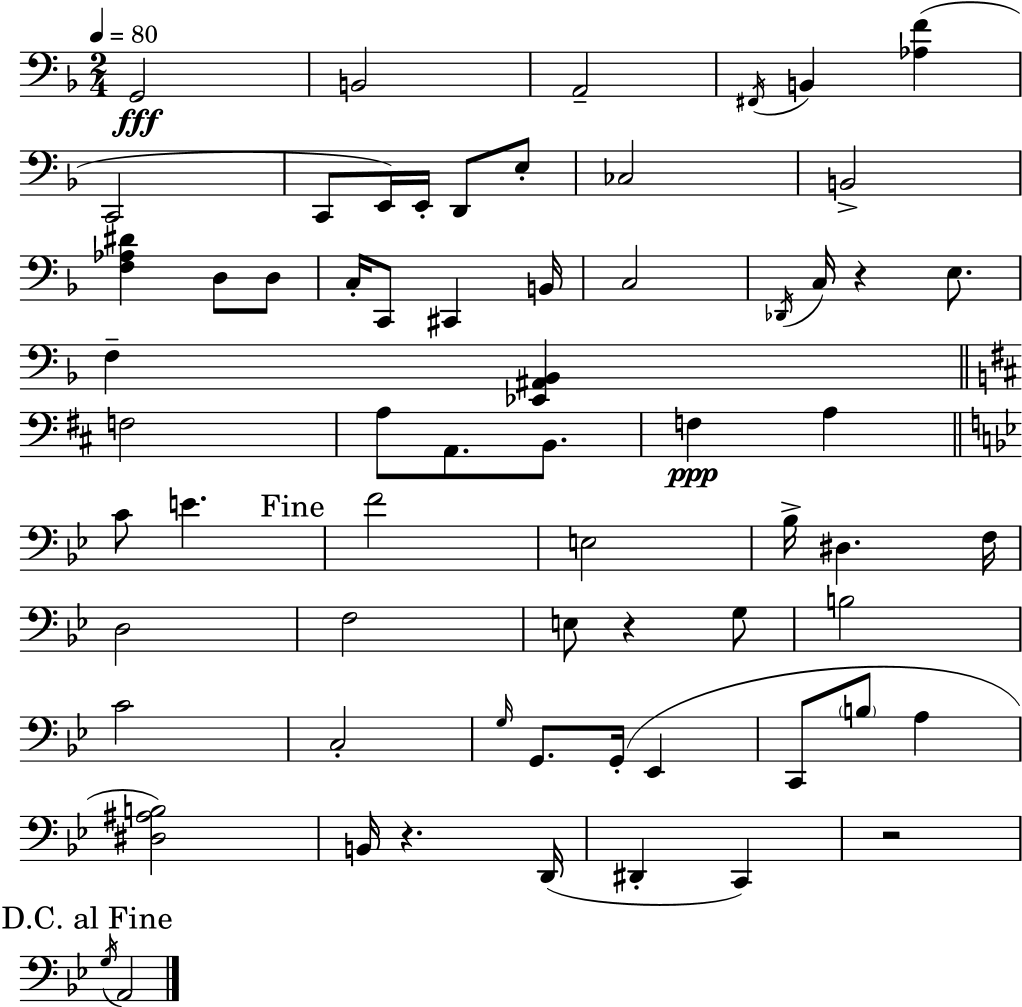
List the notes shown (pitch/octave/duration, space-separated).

G2/h B2/h A2/h {F#2/s} B2/q [Ab3,F4]/q C2/h C2/e E2/s E2/s D2/e E3/e Cb3/h B2/h [F3,Ab3,D#4]/q D3/e D3/e C3/s C2/e C#2/q B2/s C3/h {Db2/s} C3/s R/q E3/e. F3/q [Eb2,A#2,Bb2]/q F3/h A3/e A2/e. B2/e. F3/q A3/q C4/e E4/q. F4/h E3/h Bb3/s D#3/q. F3/s D3/h F3/h E3/e R/q G3/e B3/h C4/h C3/h {G3/s} G2/e. G2/s Eb2/q C2/e B3/e A3/q [D#3,A#3,B3]/h B2/s R/q. D2/s D#2/q C2/q R/h {G3/s} A2/h